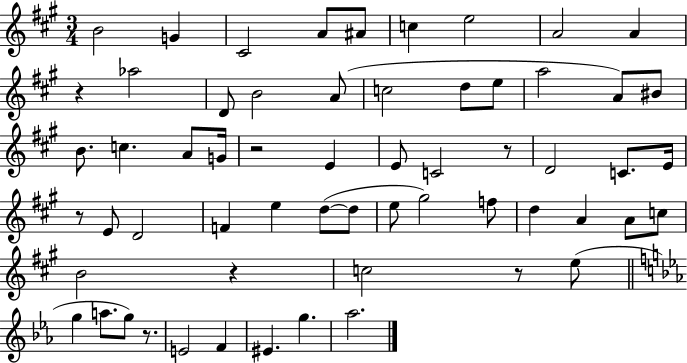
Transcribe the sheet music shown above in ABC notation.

X:1
T:
M:3/4
L:1/8
K:A
B4 =G2 | C4 A ^A | =c2 e4 | A4 A2 |
z2 _a4 | D B4 (A | =c4 d e | a4 A) ^B |
B3/2 =c3 A =G/2 | z4 E2 | E =C4 z | D4 =C3/2 E/2 |
z E D4 | =F2 e2 (d- d | e g4) =f | d2 A2 A =c |
B4 z2 | =c4 z (e ||
K:Eb
g2 =a3/2 g) z3/2 | =E4 F2 | ^E3 g3 | a6 |]